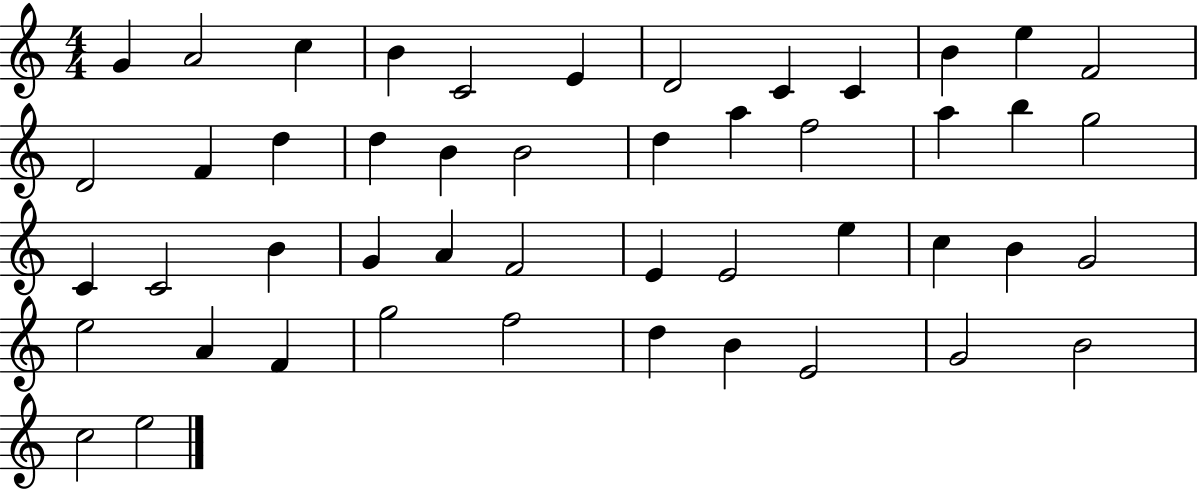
{
  \clef treble
  \numericTimeSignature
  \time 4/4
  \key c \major
  g'4 a'2 c''4 | b'4 c'2 e'4 | d'2 c'4 c'4 | b'4 e''4 f'2 | \break d'2 f'4 d''4 | d''4 b'4 b'2 | d''4 a''4 f''2 | a''4 b''4 g''2 | \break c'4 c'2 b'4 | g'4 a'4 f'2 | e'4 e'2 e''4 | c''4 b'4 g'2 | \break e''2 a'4 f'4 | g''2 f''2 | d''4 b'4 e'2 | g'2 b'2 | \break c''2 e''2 | \bar "|."
}